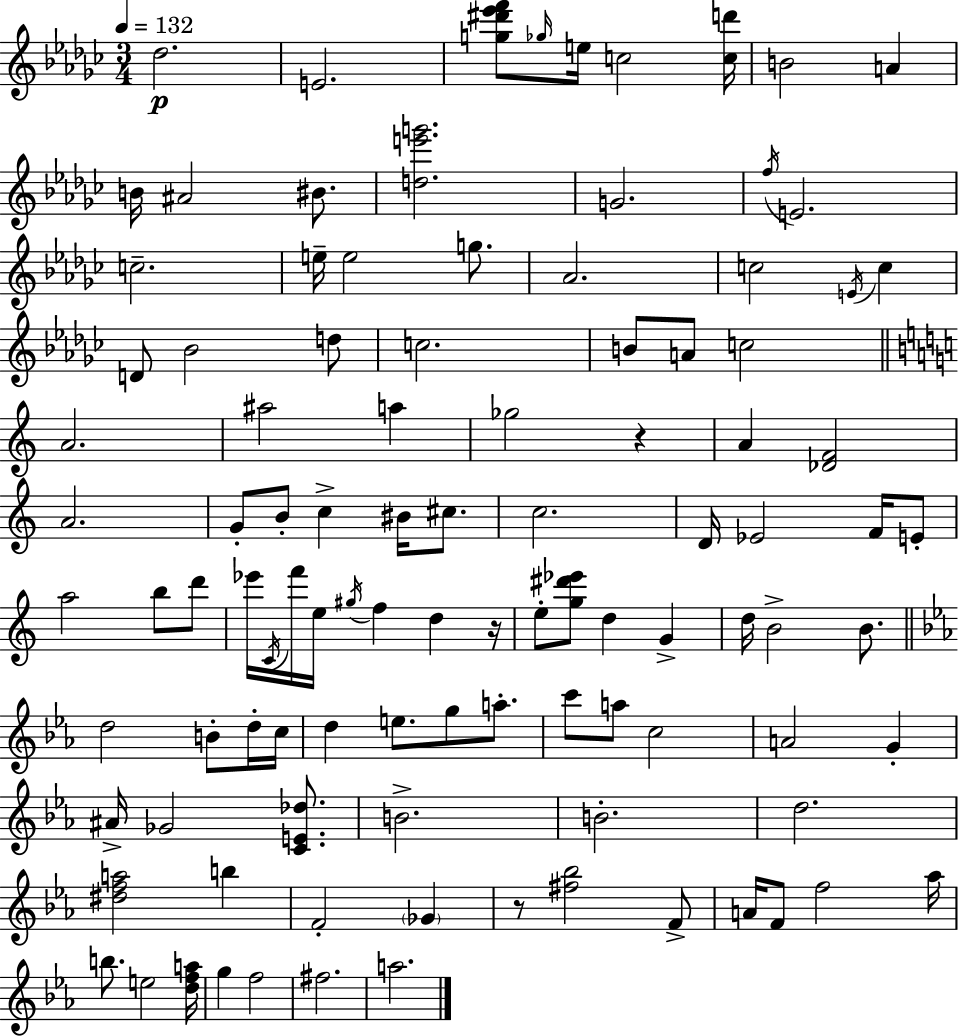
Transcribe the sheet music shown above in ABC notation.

X:1
T:
M:3/4
L:1/8
Q:1/4=132
K:Ebm
!p!d6 | =E6 | [=g^d'e'f'] {_g/2} =e/2 =c4 [=c=d']/2 | =B4 =A2 |
=B/2 ^A4 ^B3/2 | [=d=e'=g']6 | =G6 | {/f/2} =E6 |
!tenuto!=c6 | !tenuto!=e/2 =e4 =g3/2 | A6 | =c4 {/=E/2} =c2 |
=D B4 =d | =c6 | =B =A =c4 ||
K:C
A6 | ^a4 =a2 | _g4 z2 | A2 [_DF]4 |
A6 | .G .B !accent!c2 ^B/2 ^c3/2 | c6 | D/2 _E4 F/2 .=E |
a4 b d' | _e'/2 {/C/2} f'/2 =e/2 {/^g/2} f2 d2 z/2 | .e [g^d'_e'] =d2 !accent!G2 | d/2 !accent!B4 B3/2 ||
K:Eb
d4 .=B .d/2 c/2 | d2 =e3/2 g .=a3/2 | c' =a c4 | =A4 .G2 |
!accent!^A/2 _G4 [C=E_d]3/2 | !accent!=B6 | .=B6 | d6 |
[^df=a]4 =b2 | .F4 _G2 | z [^fb]4 !accent!=F | =A/2 F f4 _a/2 |
=b3/2 =e4 [df=a]/2 | g2 f4 | ^f6 | =a6 |]